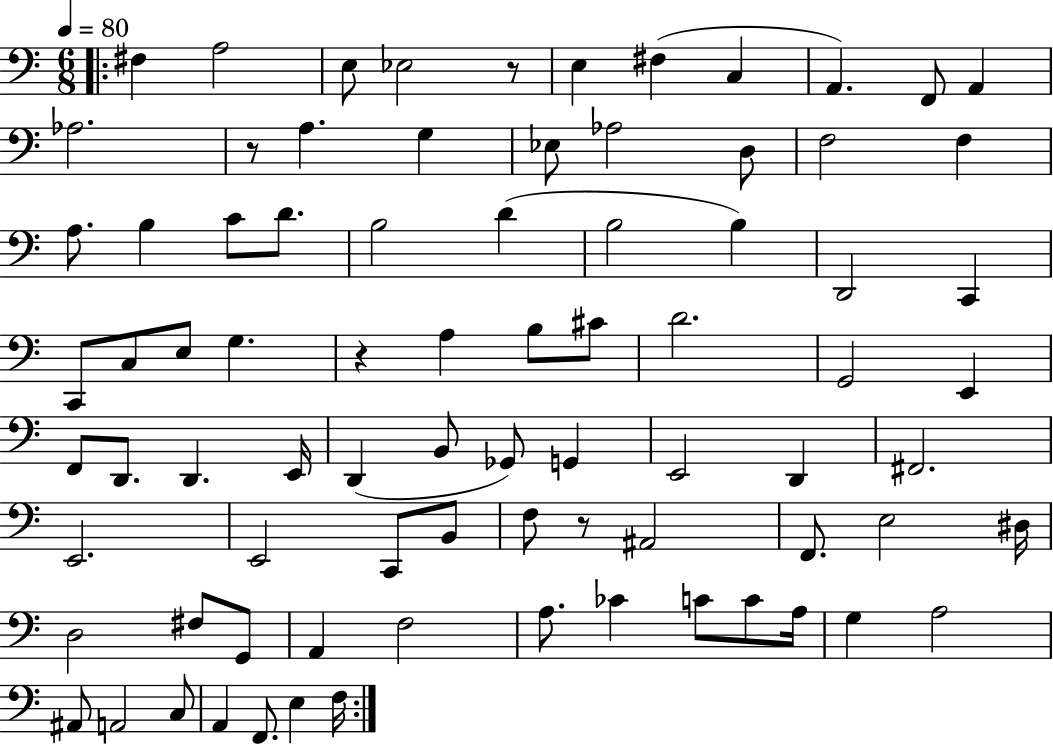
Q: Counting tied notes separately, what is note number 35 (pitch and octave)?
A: C#4